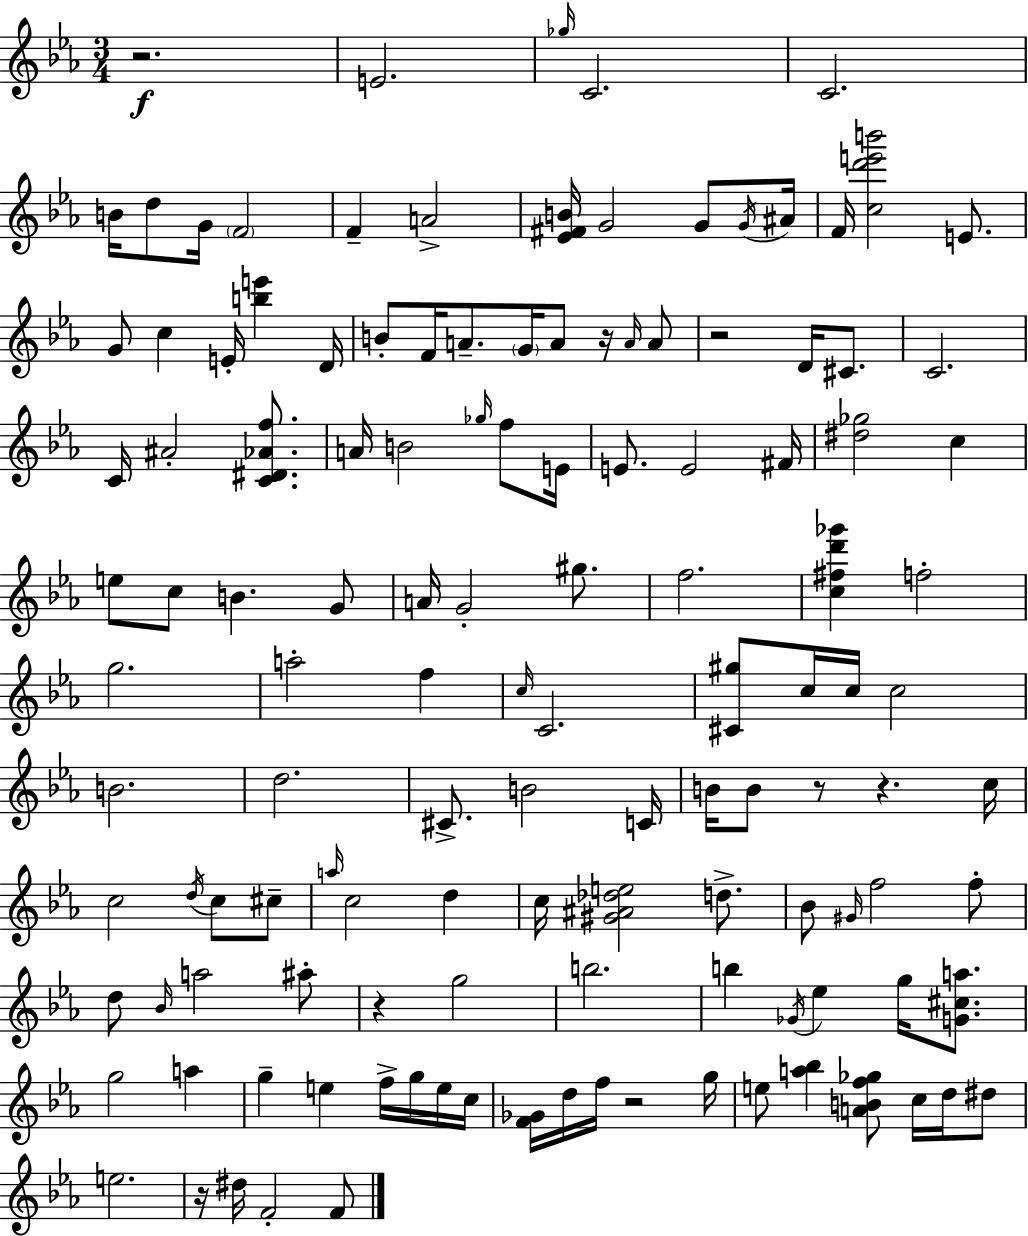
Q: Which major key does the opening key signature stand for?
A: Eb major